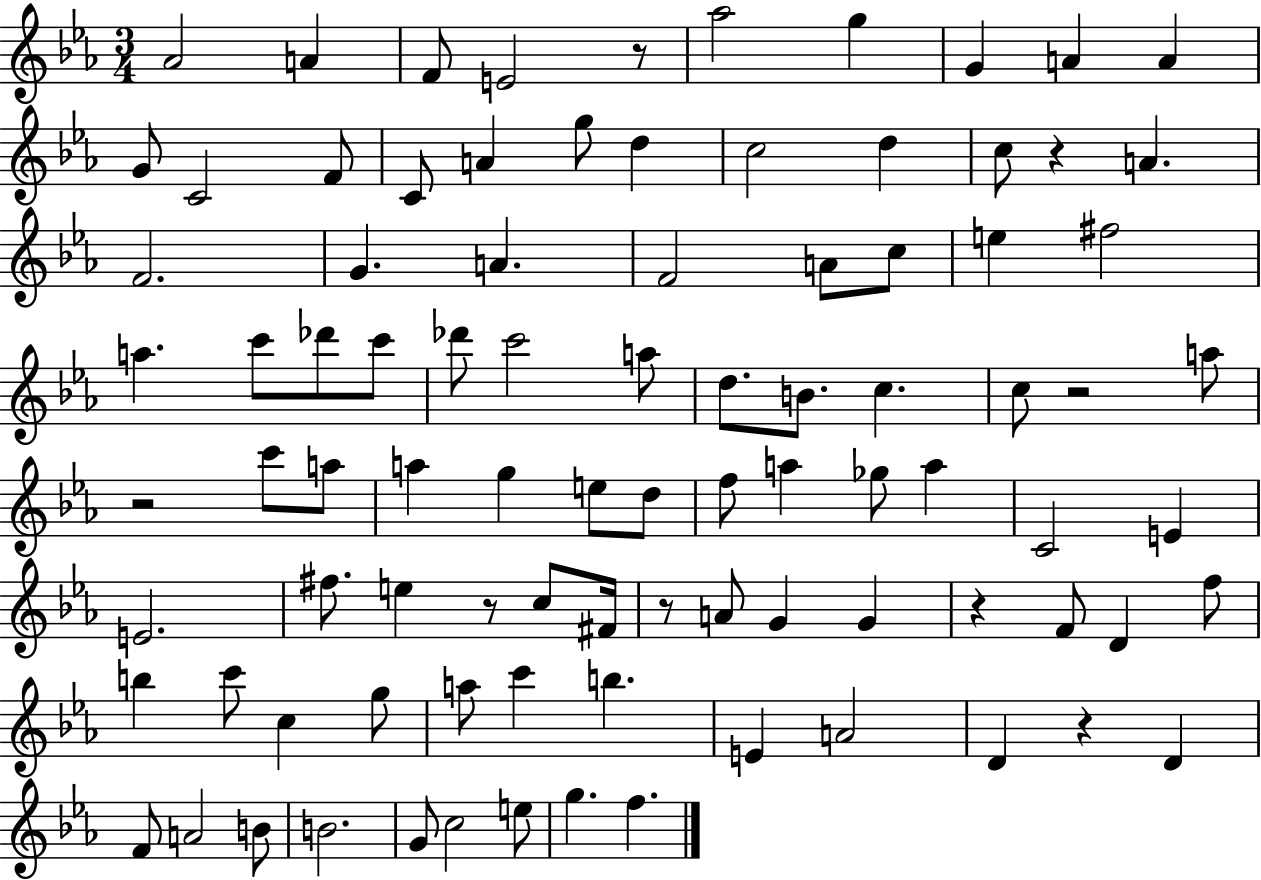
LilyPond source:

{
  \clef treble
  \numericTimeSignature
  \time 3/4
  \key ees \major
  aes'2 a'4 | f'8 e'2 r8 | aes''2 g''4 | g'4 a'4 a'4 | \break g'8 c'2 f'8 | c'8 a'4 g''8 d''4 | c''2 d''4 | c''8 r4 a'4. | \break f'2. | g'4. a'4. | f'2 a'8 c''8 | e''4 fis''2 | \break a''4. c'''8 des'''8 c'''8 | des'''8 c'''2 a''8 | d''8. b'8. c''4. | c''8 r2 a''8 | \break r2 c'''8 a''8 | a''4 g''4 e''8 d''8 | f''8 a''4 ges''8 a''4 | c'2 e'4 | \break e'2. | fis''8. e''4 r8 c''8 fis'16 | r8 a'8 g'4 g'4 | r4 f'8 d'4 f''8 | \break b''4 c'''8 c''4 g''8 | a''8 c'''4 b''4. | e'4 a'2 | d'4 r4 d'4 | \break f'8 a'2 b'8 | b'2. | g'8 c''2 e''8 | g''4. f''4. | \break \bar "|."
}